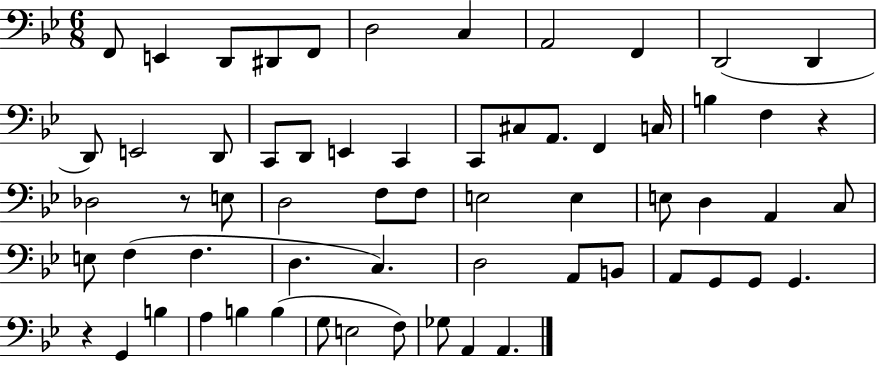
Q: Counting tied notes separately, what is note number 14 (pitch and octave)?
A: D2